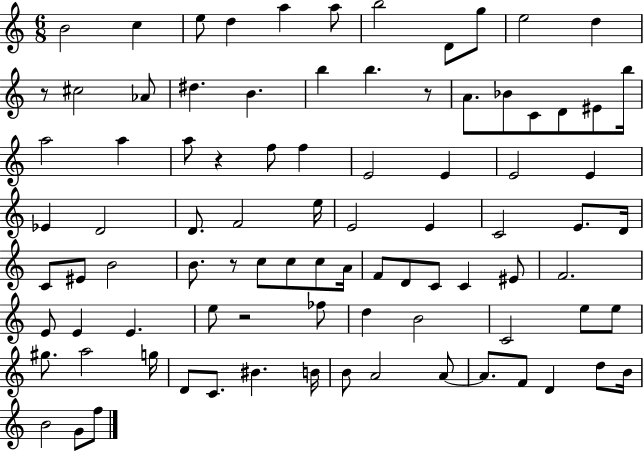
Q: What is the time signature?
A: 6/8